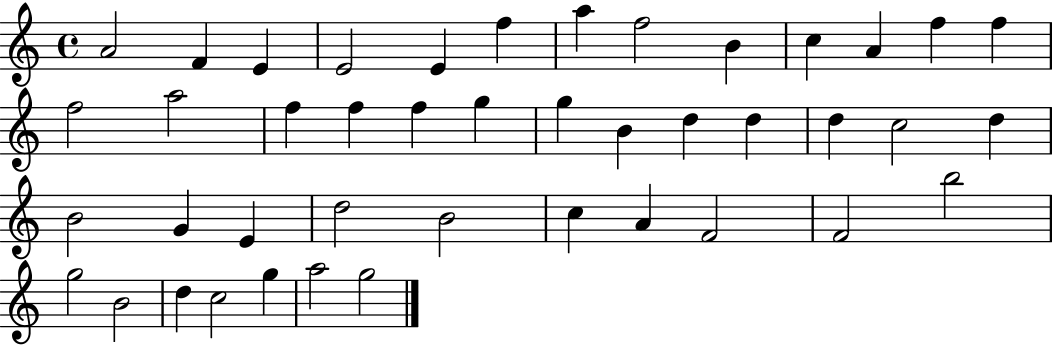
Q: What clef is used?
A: treble